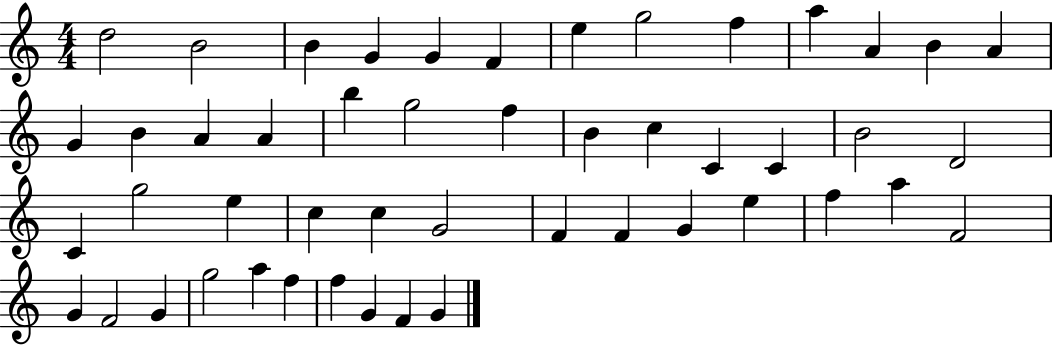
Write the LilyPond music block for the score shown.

{
  \clef treble
  \numericTimeSignature
  \time 4/4
  \key c \major
  d''2 b'2 | b'4 g'4 g'4 f'4 | e''4 g''2 f''4 | a''4 a'4 b'4 a'4 | \break g'4 b'4 a'4 a'4 | b''4 g''2 f''4 | b'4 c''4 c'4 c'4 | b'2 d'2 | \break c'4 g''2 e''4 | c''4 c''4 g'2 | f'4 f'4 g'4 e''4 | f''4 a''4 f'2 | \break g'4 f'2 g'4 | g''2 a''4 f''4 | f''4 g'4 f'4 g'4 | \bar "|."
}